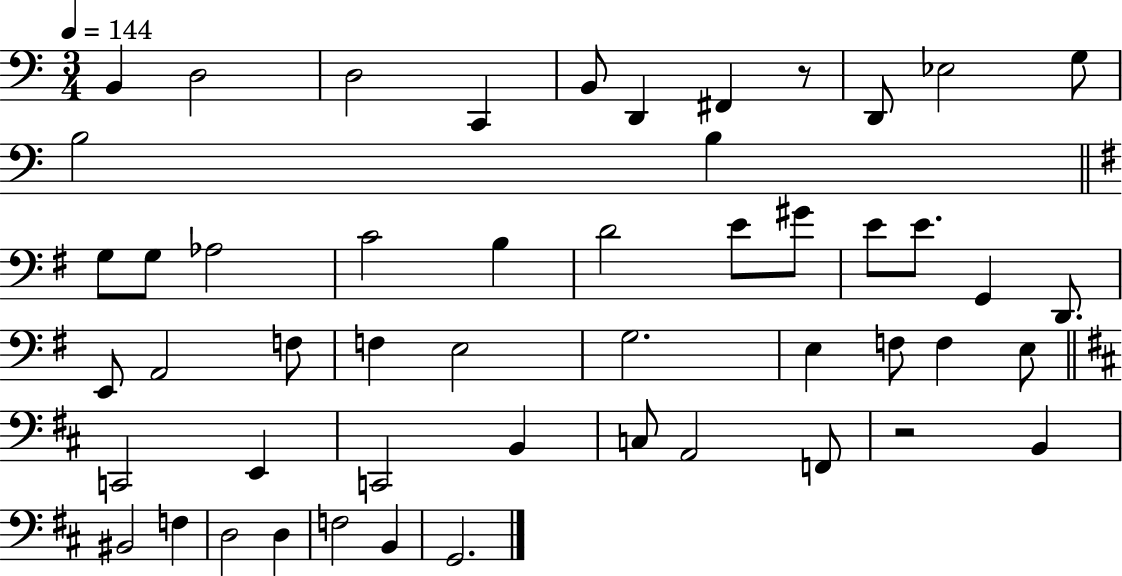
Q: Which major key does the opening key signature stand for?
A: C major